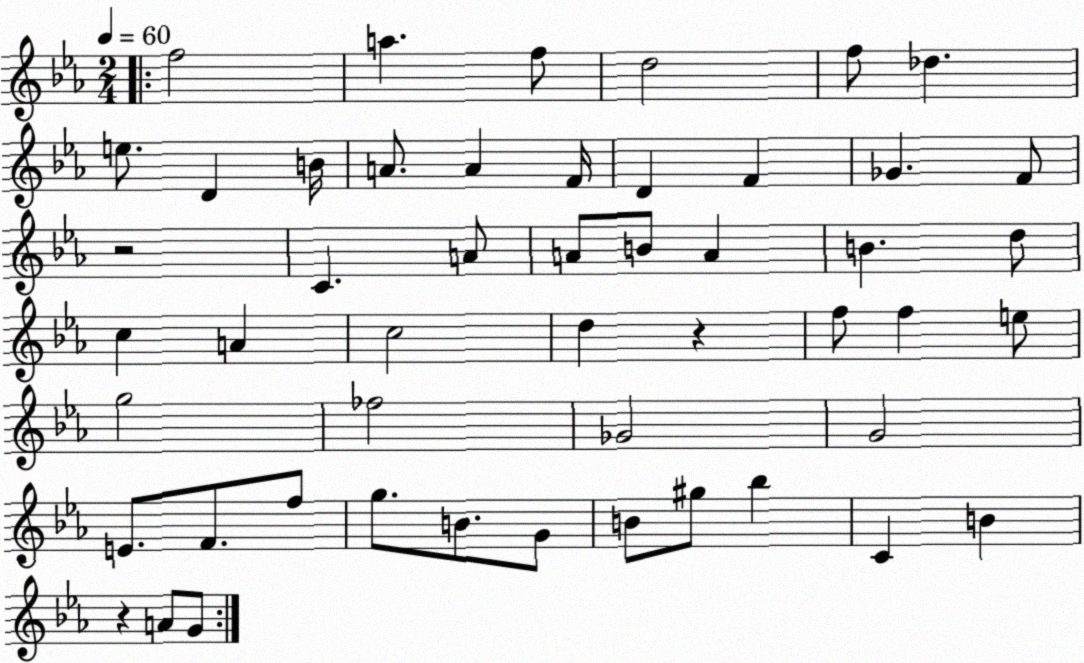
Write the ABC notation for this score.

X:1
T:
M:2/4
L:1/8
Q:1/4=60
K:Eb
|: f4 | =a3 f | d4 | f _d3 |
=e3/2 D2 =B/2 | =A3/2 =A2 F/2 | D2 F2 | _G3 F |
z4 | C3 =A | =A =B =A2 | =B3 d |
c2 =A2 | c4 | d2 z2 | f f2 =e |
g4 | _f4 | _G4 | G4 |
=E3/2 F3/2 f | g3/2 =B3/2 G | =B ^g _b2 | C2 =B2 |
z2 =A G :|